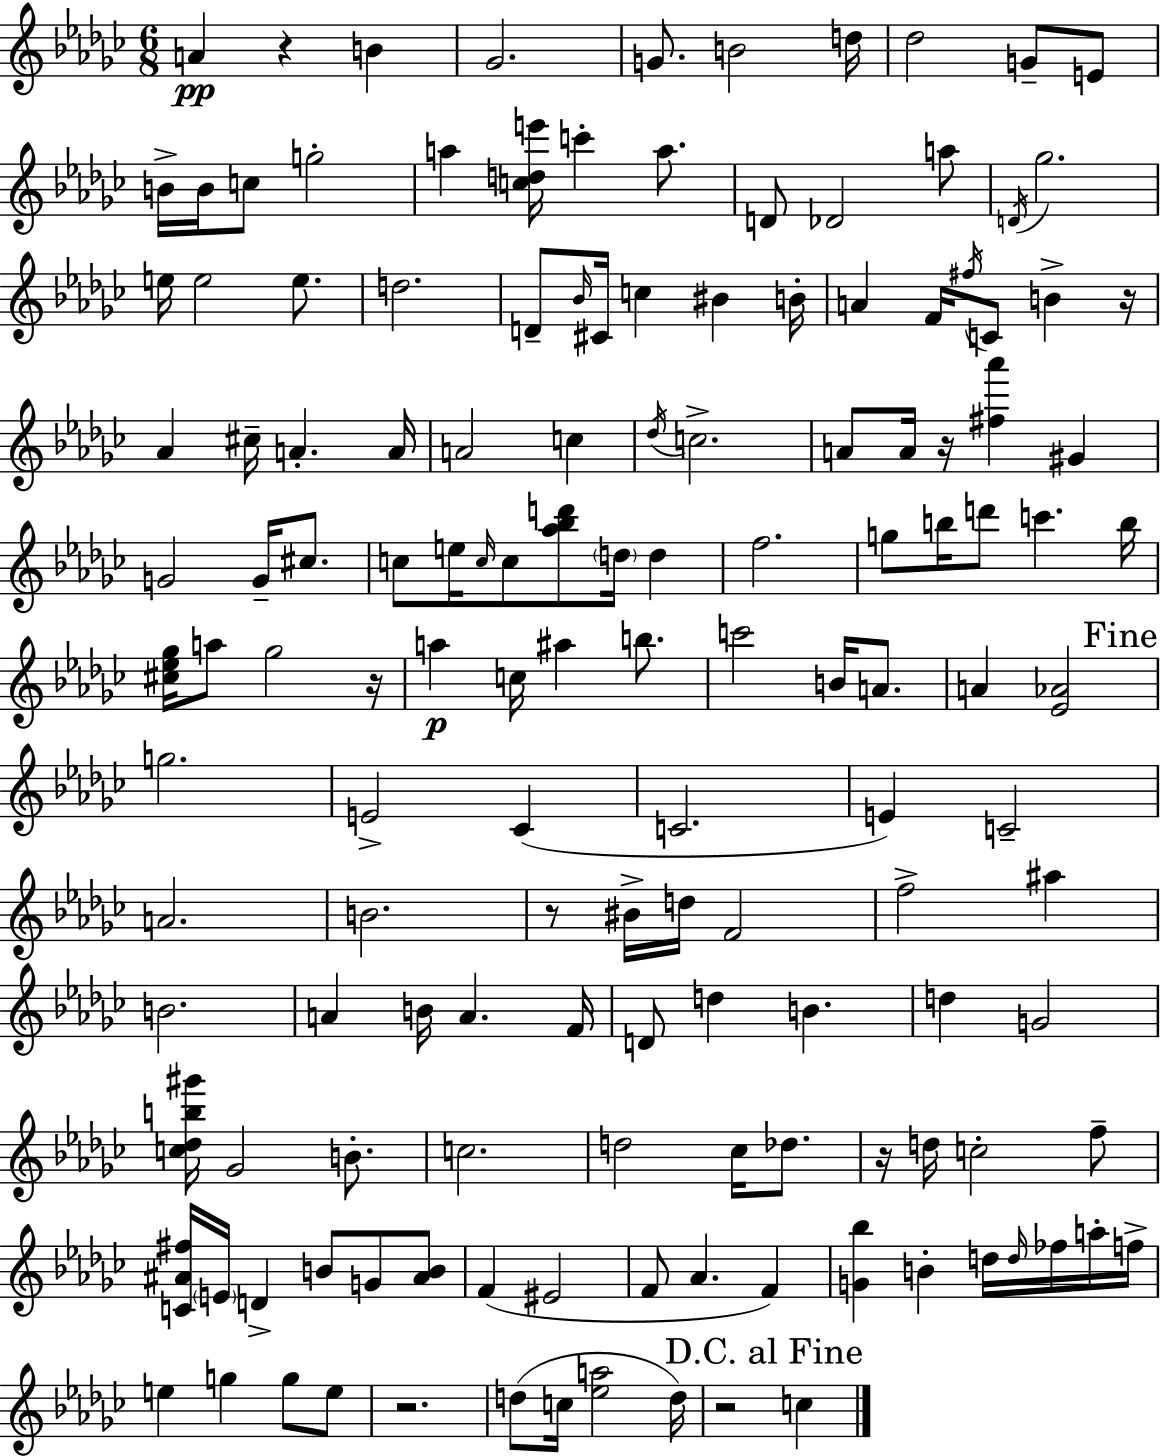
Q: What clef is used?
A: treble